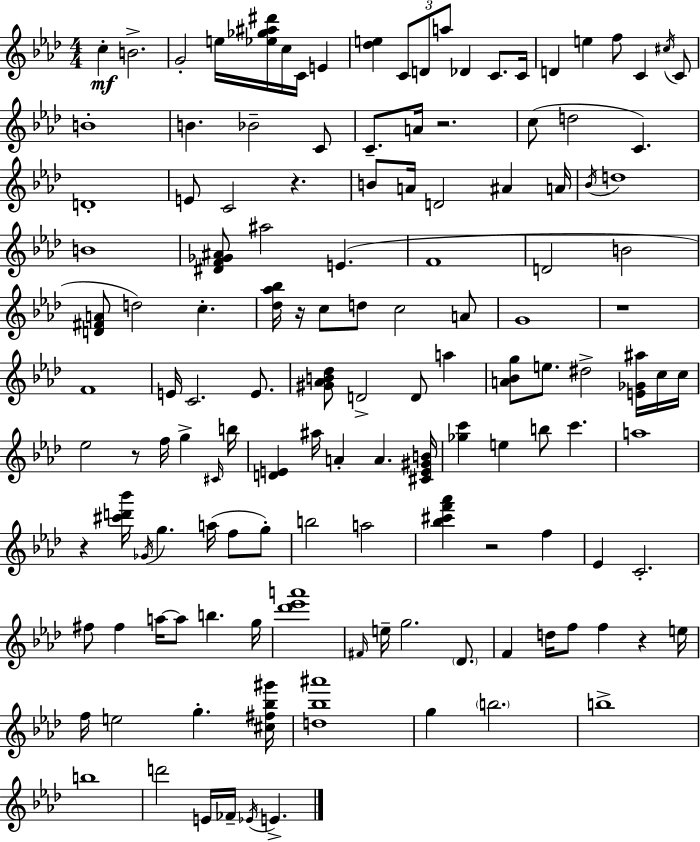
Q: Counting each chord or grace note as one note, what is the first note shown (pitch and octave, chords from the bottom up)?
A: C5